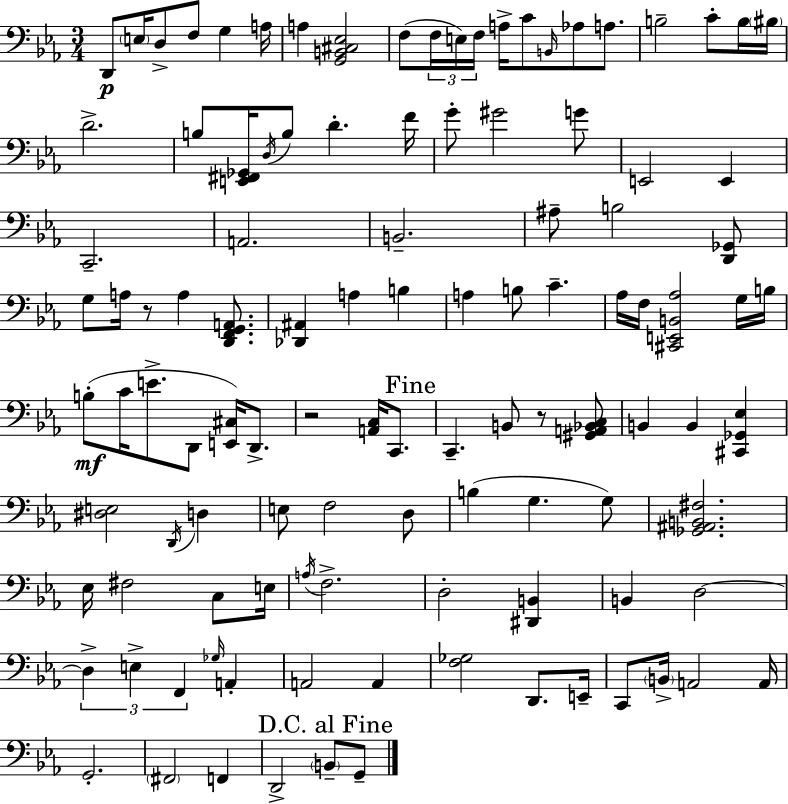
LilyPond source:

{
  \clef bass
  \numericTimeSignature
  \time 3/4
  \key ees \major
  d,8\p \parenthesize e16 d8-> f8 g4 a16 | a4 <g, b, cis ees>2 | f8( \tuplet 3/2 { f16 e16) f16 } a16-> c'8 \grace { b,16 } aes8 a8. | b2-- c'8-. b16 \parenthesize bis16 | \break d'2.-> | b8 <e, fis, ges,>16 \acciaccatura { d16 } b8 d'4.-. f'16 | g'8-. gis'2 g'8 | e,2 e,4 | \break c,2.-- | a,2. | b,2.-- | ais8-- b2 <d, ges,>8 | \break g8 a16 r8 a4 <d, f, g, a,>8. | <des, ais,>4 a4 b4 | a4 b8 c'4.-- | aes16 f16 <cis, e, b, aes>2 g16 b16 | \break b8-.(\mf c'16 e'8.-> d,8 <e, cis>16) d,8.-> | r2 <a, c>16 c,8. | \once \override Score.RehearsalMark.break-visibility = #begin-of-line-invisible \once \override Score.RehearsalMark.self-alignment-X = #RIGHT \mark "Fine" c,4.-- b,8 r8 <gis, a, bes, c>8 | b,4 b,4 <cis, ges, ees>4 | \break <dis e>2 \acciaccatura { d,16 } d4 | e8 f2 d8 | b4( g4. g8) | <ges, ais, b, fis>2. | \break ees16 fis2 c8 e16 | \acciaccatura { a16 } f2.-> | d2-. <dis, b,>4 | b,4 d2~ | \break \tuplet 3/2 { d4-> e4-> f,4 } \grace { ges16 } a,4-. | a,2 a,4 | <f ges>2 d,8. e,16-- | c,8 \parenthesize b,16-> a,2 a,16 | \break g,2.-. | \parenthesize fis,2 f,4 | d,2-> \parenthesize b,8-- g,8-- | \once \override Score.RehearsalMark.break-visibility = #begin-of-line-invisible \once \override Score.RehearsalMark.self-alignment-X = #RIGHT \mark "D.C. al Fine" \bar "|."
}